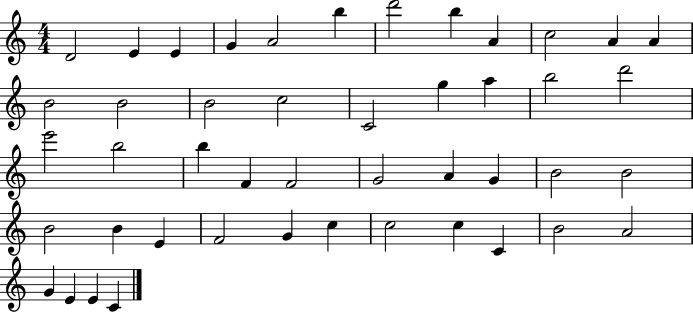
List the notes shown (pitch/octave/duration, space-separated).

D4/h E4/q E4/q G4/q A4/h B5/q D6/h B5/q A4/q C5/h A4/q A4/q B4/h B4/h B4/h C5/h C4/h G5/q A5/q B5/h D6/h E6/h B5/h B5/q F4/q F4/h G4/h A4/q G4/q B4/h B4/h B4/h B4/q E4/q F4/h G4/q C5/q C5/h C5/q C4/q B4/h A4/h G4/q E4/q E4/q C4/q